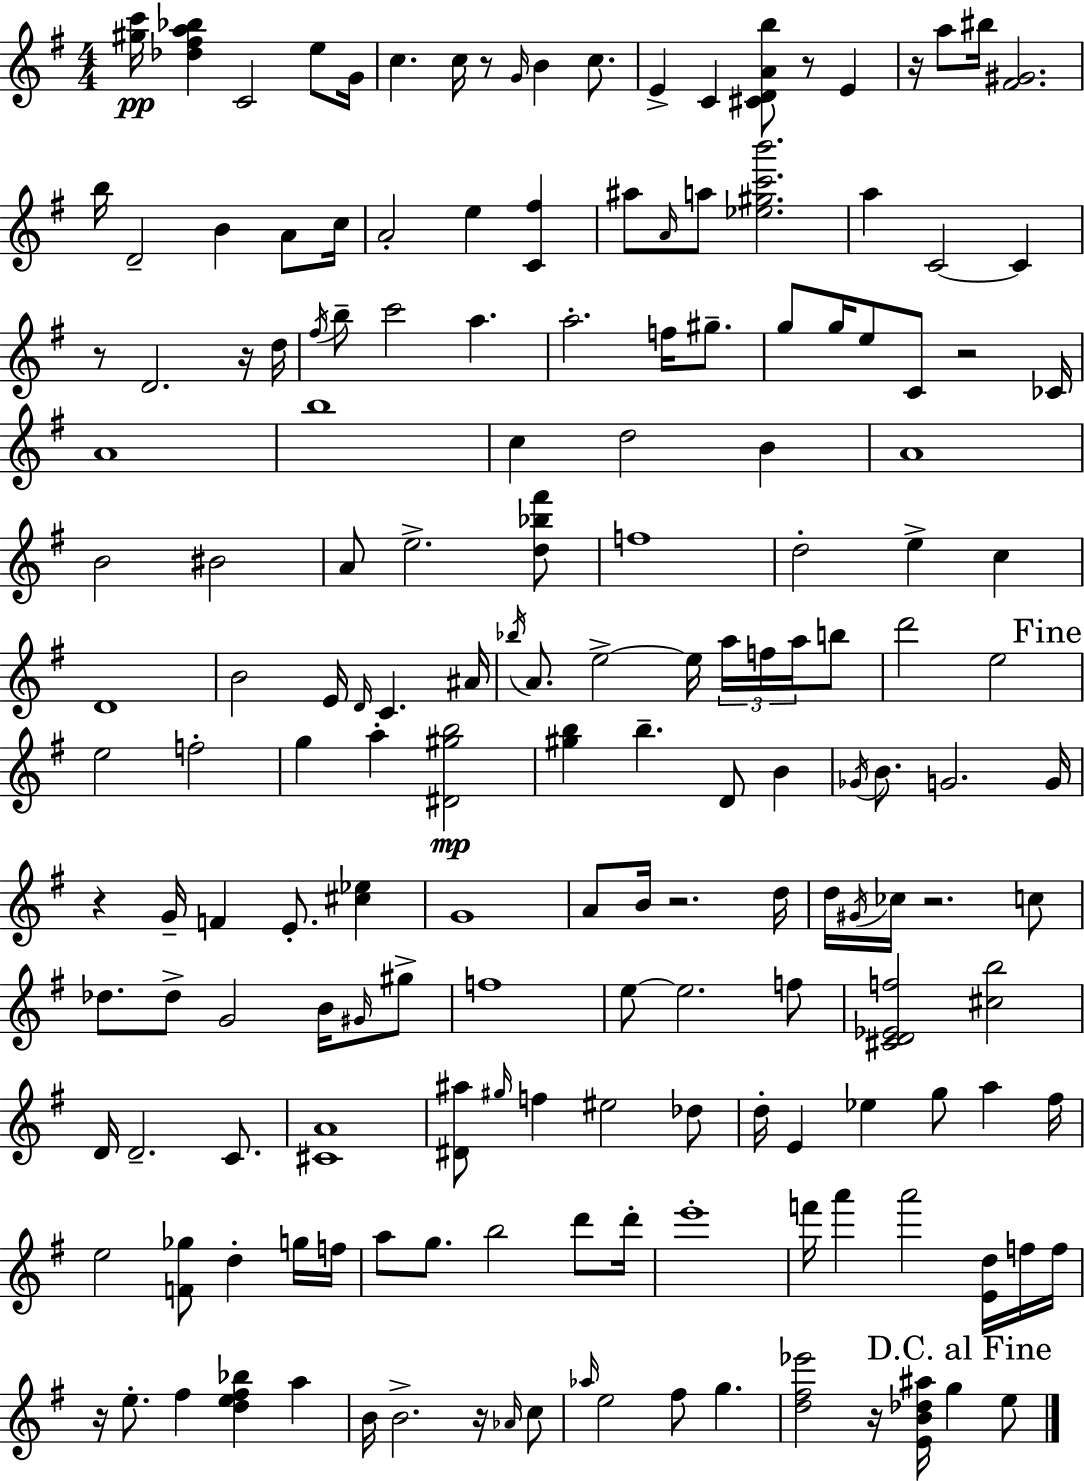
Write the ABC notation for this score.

X:1
T:
M:4/4
L:1/8
K:Em
!pp![^gc']/2 [_dfa_b]2 C4 e =G/2 | c3 c/2 z {G/2} B2 c3/2 | !accent!E2 C2 [^CDAb] z E2 | z/2 a ^b/2 [F^G]6 |
b/2 !tenuto!D4 B2 A c/2 | .A4 e2 [Cf]2 | ^a {=A/2} =a [_e^gc'b']6 | a2 C4- C2 |
z D6 z/2 d/2 | {/f/2} !tenuto!b c'4 a3 | .a6 =f/2 !tenuto!^g3/2 | g g/2 e C z4 _C/2 |
A8 | b8 | c2 d4 B2 | A8 |
B4 ^B4 | A !accent!e6 [d_bf'] | =f8 | .d4 !accent!e2 c2 |
D8 | B4 E/2 {D/2} C3 ^A/2 | {/_b/2} A3/2 !accent!e4- e/2 (3a/2 =f/2 a/2 =b | d'4 e4 "^Fine"|
e4 .=f4 | g2 .a2 !mp![^D^gb]4 | [^gb]2 !tenuto!b3 D B2 | {/_G/2} B3/2 =G6 =G/2 |
z2 !tenuto!G/2 =F2 .E3/2 [^c_e]2 | G8 | A B/2 z6 d/2 | d/2 {/^G/2} _c/2 z6 =c |
_d3/2 !accent!_d G4 B/2 {^G/2} !accent!^g | =f8 | e- e6 =f | [^CD_E=f]4 [^cb]4 |
D/2 !tenuto!D6 C3/2 | [^CA]8 | [^D^a] {^g/2} =f2 ^e4 _d | .d/2 E2 _e2 g a2 f/2 |
e4 [=F_g] .d2 =g/2 =f/2 | a g3/2 b4 d' .d'/2 | .e'8 | =f'/2 a'2 a'4 [Ed]/2 =f/2 =f/2 |
z/2 .e3/2 f2 [def_b]2 a2 | B/2 !accent!B6 z/2 {_A/2} c | {_a/2} e4 f g3 | [df_e']4 z/2 [=EB_d^a]/2 g2 =e "^D.C. al Fine"|]